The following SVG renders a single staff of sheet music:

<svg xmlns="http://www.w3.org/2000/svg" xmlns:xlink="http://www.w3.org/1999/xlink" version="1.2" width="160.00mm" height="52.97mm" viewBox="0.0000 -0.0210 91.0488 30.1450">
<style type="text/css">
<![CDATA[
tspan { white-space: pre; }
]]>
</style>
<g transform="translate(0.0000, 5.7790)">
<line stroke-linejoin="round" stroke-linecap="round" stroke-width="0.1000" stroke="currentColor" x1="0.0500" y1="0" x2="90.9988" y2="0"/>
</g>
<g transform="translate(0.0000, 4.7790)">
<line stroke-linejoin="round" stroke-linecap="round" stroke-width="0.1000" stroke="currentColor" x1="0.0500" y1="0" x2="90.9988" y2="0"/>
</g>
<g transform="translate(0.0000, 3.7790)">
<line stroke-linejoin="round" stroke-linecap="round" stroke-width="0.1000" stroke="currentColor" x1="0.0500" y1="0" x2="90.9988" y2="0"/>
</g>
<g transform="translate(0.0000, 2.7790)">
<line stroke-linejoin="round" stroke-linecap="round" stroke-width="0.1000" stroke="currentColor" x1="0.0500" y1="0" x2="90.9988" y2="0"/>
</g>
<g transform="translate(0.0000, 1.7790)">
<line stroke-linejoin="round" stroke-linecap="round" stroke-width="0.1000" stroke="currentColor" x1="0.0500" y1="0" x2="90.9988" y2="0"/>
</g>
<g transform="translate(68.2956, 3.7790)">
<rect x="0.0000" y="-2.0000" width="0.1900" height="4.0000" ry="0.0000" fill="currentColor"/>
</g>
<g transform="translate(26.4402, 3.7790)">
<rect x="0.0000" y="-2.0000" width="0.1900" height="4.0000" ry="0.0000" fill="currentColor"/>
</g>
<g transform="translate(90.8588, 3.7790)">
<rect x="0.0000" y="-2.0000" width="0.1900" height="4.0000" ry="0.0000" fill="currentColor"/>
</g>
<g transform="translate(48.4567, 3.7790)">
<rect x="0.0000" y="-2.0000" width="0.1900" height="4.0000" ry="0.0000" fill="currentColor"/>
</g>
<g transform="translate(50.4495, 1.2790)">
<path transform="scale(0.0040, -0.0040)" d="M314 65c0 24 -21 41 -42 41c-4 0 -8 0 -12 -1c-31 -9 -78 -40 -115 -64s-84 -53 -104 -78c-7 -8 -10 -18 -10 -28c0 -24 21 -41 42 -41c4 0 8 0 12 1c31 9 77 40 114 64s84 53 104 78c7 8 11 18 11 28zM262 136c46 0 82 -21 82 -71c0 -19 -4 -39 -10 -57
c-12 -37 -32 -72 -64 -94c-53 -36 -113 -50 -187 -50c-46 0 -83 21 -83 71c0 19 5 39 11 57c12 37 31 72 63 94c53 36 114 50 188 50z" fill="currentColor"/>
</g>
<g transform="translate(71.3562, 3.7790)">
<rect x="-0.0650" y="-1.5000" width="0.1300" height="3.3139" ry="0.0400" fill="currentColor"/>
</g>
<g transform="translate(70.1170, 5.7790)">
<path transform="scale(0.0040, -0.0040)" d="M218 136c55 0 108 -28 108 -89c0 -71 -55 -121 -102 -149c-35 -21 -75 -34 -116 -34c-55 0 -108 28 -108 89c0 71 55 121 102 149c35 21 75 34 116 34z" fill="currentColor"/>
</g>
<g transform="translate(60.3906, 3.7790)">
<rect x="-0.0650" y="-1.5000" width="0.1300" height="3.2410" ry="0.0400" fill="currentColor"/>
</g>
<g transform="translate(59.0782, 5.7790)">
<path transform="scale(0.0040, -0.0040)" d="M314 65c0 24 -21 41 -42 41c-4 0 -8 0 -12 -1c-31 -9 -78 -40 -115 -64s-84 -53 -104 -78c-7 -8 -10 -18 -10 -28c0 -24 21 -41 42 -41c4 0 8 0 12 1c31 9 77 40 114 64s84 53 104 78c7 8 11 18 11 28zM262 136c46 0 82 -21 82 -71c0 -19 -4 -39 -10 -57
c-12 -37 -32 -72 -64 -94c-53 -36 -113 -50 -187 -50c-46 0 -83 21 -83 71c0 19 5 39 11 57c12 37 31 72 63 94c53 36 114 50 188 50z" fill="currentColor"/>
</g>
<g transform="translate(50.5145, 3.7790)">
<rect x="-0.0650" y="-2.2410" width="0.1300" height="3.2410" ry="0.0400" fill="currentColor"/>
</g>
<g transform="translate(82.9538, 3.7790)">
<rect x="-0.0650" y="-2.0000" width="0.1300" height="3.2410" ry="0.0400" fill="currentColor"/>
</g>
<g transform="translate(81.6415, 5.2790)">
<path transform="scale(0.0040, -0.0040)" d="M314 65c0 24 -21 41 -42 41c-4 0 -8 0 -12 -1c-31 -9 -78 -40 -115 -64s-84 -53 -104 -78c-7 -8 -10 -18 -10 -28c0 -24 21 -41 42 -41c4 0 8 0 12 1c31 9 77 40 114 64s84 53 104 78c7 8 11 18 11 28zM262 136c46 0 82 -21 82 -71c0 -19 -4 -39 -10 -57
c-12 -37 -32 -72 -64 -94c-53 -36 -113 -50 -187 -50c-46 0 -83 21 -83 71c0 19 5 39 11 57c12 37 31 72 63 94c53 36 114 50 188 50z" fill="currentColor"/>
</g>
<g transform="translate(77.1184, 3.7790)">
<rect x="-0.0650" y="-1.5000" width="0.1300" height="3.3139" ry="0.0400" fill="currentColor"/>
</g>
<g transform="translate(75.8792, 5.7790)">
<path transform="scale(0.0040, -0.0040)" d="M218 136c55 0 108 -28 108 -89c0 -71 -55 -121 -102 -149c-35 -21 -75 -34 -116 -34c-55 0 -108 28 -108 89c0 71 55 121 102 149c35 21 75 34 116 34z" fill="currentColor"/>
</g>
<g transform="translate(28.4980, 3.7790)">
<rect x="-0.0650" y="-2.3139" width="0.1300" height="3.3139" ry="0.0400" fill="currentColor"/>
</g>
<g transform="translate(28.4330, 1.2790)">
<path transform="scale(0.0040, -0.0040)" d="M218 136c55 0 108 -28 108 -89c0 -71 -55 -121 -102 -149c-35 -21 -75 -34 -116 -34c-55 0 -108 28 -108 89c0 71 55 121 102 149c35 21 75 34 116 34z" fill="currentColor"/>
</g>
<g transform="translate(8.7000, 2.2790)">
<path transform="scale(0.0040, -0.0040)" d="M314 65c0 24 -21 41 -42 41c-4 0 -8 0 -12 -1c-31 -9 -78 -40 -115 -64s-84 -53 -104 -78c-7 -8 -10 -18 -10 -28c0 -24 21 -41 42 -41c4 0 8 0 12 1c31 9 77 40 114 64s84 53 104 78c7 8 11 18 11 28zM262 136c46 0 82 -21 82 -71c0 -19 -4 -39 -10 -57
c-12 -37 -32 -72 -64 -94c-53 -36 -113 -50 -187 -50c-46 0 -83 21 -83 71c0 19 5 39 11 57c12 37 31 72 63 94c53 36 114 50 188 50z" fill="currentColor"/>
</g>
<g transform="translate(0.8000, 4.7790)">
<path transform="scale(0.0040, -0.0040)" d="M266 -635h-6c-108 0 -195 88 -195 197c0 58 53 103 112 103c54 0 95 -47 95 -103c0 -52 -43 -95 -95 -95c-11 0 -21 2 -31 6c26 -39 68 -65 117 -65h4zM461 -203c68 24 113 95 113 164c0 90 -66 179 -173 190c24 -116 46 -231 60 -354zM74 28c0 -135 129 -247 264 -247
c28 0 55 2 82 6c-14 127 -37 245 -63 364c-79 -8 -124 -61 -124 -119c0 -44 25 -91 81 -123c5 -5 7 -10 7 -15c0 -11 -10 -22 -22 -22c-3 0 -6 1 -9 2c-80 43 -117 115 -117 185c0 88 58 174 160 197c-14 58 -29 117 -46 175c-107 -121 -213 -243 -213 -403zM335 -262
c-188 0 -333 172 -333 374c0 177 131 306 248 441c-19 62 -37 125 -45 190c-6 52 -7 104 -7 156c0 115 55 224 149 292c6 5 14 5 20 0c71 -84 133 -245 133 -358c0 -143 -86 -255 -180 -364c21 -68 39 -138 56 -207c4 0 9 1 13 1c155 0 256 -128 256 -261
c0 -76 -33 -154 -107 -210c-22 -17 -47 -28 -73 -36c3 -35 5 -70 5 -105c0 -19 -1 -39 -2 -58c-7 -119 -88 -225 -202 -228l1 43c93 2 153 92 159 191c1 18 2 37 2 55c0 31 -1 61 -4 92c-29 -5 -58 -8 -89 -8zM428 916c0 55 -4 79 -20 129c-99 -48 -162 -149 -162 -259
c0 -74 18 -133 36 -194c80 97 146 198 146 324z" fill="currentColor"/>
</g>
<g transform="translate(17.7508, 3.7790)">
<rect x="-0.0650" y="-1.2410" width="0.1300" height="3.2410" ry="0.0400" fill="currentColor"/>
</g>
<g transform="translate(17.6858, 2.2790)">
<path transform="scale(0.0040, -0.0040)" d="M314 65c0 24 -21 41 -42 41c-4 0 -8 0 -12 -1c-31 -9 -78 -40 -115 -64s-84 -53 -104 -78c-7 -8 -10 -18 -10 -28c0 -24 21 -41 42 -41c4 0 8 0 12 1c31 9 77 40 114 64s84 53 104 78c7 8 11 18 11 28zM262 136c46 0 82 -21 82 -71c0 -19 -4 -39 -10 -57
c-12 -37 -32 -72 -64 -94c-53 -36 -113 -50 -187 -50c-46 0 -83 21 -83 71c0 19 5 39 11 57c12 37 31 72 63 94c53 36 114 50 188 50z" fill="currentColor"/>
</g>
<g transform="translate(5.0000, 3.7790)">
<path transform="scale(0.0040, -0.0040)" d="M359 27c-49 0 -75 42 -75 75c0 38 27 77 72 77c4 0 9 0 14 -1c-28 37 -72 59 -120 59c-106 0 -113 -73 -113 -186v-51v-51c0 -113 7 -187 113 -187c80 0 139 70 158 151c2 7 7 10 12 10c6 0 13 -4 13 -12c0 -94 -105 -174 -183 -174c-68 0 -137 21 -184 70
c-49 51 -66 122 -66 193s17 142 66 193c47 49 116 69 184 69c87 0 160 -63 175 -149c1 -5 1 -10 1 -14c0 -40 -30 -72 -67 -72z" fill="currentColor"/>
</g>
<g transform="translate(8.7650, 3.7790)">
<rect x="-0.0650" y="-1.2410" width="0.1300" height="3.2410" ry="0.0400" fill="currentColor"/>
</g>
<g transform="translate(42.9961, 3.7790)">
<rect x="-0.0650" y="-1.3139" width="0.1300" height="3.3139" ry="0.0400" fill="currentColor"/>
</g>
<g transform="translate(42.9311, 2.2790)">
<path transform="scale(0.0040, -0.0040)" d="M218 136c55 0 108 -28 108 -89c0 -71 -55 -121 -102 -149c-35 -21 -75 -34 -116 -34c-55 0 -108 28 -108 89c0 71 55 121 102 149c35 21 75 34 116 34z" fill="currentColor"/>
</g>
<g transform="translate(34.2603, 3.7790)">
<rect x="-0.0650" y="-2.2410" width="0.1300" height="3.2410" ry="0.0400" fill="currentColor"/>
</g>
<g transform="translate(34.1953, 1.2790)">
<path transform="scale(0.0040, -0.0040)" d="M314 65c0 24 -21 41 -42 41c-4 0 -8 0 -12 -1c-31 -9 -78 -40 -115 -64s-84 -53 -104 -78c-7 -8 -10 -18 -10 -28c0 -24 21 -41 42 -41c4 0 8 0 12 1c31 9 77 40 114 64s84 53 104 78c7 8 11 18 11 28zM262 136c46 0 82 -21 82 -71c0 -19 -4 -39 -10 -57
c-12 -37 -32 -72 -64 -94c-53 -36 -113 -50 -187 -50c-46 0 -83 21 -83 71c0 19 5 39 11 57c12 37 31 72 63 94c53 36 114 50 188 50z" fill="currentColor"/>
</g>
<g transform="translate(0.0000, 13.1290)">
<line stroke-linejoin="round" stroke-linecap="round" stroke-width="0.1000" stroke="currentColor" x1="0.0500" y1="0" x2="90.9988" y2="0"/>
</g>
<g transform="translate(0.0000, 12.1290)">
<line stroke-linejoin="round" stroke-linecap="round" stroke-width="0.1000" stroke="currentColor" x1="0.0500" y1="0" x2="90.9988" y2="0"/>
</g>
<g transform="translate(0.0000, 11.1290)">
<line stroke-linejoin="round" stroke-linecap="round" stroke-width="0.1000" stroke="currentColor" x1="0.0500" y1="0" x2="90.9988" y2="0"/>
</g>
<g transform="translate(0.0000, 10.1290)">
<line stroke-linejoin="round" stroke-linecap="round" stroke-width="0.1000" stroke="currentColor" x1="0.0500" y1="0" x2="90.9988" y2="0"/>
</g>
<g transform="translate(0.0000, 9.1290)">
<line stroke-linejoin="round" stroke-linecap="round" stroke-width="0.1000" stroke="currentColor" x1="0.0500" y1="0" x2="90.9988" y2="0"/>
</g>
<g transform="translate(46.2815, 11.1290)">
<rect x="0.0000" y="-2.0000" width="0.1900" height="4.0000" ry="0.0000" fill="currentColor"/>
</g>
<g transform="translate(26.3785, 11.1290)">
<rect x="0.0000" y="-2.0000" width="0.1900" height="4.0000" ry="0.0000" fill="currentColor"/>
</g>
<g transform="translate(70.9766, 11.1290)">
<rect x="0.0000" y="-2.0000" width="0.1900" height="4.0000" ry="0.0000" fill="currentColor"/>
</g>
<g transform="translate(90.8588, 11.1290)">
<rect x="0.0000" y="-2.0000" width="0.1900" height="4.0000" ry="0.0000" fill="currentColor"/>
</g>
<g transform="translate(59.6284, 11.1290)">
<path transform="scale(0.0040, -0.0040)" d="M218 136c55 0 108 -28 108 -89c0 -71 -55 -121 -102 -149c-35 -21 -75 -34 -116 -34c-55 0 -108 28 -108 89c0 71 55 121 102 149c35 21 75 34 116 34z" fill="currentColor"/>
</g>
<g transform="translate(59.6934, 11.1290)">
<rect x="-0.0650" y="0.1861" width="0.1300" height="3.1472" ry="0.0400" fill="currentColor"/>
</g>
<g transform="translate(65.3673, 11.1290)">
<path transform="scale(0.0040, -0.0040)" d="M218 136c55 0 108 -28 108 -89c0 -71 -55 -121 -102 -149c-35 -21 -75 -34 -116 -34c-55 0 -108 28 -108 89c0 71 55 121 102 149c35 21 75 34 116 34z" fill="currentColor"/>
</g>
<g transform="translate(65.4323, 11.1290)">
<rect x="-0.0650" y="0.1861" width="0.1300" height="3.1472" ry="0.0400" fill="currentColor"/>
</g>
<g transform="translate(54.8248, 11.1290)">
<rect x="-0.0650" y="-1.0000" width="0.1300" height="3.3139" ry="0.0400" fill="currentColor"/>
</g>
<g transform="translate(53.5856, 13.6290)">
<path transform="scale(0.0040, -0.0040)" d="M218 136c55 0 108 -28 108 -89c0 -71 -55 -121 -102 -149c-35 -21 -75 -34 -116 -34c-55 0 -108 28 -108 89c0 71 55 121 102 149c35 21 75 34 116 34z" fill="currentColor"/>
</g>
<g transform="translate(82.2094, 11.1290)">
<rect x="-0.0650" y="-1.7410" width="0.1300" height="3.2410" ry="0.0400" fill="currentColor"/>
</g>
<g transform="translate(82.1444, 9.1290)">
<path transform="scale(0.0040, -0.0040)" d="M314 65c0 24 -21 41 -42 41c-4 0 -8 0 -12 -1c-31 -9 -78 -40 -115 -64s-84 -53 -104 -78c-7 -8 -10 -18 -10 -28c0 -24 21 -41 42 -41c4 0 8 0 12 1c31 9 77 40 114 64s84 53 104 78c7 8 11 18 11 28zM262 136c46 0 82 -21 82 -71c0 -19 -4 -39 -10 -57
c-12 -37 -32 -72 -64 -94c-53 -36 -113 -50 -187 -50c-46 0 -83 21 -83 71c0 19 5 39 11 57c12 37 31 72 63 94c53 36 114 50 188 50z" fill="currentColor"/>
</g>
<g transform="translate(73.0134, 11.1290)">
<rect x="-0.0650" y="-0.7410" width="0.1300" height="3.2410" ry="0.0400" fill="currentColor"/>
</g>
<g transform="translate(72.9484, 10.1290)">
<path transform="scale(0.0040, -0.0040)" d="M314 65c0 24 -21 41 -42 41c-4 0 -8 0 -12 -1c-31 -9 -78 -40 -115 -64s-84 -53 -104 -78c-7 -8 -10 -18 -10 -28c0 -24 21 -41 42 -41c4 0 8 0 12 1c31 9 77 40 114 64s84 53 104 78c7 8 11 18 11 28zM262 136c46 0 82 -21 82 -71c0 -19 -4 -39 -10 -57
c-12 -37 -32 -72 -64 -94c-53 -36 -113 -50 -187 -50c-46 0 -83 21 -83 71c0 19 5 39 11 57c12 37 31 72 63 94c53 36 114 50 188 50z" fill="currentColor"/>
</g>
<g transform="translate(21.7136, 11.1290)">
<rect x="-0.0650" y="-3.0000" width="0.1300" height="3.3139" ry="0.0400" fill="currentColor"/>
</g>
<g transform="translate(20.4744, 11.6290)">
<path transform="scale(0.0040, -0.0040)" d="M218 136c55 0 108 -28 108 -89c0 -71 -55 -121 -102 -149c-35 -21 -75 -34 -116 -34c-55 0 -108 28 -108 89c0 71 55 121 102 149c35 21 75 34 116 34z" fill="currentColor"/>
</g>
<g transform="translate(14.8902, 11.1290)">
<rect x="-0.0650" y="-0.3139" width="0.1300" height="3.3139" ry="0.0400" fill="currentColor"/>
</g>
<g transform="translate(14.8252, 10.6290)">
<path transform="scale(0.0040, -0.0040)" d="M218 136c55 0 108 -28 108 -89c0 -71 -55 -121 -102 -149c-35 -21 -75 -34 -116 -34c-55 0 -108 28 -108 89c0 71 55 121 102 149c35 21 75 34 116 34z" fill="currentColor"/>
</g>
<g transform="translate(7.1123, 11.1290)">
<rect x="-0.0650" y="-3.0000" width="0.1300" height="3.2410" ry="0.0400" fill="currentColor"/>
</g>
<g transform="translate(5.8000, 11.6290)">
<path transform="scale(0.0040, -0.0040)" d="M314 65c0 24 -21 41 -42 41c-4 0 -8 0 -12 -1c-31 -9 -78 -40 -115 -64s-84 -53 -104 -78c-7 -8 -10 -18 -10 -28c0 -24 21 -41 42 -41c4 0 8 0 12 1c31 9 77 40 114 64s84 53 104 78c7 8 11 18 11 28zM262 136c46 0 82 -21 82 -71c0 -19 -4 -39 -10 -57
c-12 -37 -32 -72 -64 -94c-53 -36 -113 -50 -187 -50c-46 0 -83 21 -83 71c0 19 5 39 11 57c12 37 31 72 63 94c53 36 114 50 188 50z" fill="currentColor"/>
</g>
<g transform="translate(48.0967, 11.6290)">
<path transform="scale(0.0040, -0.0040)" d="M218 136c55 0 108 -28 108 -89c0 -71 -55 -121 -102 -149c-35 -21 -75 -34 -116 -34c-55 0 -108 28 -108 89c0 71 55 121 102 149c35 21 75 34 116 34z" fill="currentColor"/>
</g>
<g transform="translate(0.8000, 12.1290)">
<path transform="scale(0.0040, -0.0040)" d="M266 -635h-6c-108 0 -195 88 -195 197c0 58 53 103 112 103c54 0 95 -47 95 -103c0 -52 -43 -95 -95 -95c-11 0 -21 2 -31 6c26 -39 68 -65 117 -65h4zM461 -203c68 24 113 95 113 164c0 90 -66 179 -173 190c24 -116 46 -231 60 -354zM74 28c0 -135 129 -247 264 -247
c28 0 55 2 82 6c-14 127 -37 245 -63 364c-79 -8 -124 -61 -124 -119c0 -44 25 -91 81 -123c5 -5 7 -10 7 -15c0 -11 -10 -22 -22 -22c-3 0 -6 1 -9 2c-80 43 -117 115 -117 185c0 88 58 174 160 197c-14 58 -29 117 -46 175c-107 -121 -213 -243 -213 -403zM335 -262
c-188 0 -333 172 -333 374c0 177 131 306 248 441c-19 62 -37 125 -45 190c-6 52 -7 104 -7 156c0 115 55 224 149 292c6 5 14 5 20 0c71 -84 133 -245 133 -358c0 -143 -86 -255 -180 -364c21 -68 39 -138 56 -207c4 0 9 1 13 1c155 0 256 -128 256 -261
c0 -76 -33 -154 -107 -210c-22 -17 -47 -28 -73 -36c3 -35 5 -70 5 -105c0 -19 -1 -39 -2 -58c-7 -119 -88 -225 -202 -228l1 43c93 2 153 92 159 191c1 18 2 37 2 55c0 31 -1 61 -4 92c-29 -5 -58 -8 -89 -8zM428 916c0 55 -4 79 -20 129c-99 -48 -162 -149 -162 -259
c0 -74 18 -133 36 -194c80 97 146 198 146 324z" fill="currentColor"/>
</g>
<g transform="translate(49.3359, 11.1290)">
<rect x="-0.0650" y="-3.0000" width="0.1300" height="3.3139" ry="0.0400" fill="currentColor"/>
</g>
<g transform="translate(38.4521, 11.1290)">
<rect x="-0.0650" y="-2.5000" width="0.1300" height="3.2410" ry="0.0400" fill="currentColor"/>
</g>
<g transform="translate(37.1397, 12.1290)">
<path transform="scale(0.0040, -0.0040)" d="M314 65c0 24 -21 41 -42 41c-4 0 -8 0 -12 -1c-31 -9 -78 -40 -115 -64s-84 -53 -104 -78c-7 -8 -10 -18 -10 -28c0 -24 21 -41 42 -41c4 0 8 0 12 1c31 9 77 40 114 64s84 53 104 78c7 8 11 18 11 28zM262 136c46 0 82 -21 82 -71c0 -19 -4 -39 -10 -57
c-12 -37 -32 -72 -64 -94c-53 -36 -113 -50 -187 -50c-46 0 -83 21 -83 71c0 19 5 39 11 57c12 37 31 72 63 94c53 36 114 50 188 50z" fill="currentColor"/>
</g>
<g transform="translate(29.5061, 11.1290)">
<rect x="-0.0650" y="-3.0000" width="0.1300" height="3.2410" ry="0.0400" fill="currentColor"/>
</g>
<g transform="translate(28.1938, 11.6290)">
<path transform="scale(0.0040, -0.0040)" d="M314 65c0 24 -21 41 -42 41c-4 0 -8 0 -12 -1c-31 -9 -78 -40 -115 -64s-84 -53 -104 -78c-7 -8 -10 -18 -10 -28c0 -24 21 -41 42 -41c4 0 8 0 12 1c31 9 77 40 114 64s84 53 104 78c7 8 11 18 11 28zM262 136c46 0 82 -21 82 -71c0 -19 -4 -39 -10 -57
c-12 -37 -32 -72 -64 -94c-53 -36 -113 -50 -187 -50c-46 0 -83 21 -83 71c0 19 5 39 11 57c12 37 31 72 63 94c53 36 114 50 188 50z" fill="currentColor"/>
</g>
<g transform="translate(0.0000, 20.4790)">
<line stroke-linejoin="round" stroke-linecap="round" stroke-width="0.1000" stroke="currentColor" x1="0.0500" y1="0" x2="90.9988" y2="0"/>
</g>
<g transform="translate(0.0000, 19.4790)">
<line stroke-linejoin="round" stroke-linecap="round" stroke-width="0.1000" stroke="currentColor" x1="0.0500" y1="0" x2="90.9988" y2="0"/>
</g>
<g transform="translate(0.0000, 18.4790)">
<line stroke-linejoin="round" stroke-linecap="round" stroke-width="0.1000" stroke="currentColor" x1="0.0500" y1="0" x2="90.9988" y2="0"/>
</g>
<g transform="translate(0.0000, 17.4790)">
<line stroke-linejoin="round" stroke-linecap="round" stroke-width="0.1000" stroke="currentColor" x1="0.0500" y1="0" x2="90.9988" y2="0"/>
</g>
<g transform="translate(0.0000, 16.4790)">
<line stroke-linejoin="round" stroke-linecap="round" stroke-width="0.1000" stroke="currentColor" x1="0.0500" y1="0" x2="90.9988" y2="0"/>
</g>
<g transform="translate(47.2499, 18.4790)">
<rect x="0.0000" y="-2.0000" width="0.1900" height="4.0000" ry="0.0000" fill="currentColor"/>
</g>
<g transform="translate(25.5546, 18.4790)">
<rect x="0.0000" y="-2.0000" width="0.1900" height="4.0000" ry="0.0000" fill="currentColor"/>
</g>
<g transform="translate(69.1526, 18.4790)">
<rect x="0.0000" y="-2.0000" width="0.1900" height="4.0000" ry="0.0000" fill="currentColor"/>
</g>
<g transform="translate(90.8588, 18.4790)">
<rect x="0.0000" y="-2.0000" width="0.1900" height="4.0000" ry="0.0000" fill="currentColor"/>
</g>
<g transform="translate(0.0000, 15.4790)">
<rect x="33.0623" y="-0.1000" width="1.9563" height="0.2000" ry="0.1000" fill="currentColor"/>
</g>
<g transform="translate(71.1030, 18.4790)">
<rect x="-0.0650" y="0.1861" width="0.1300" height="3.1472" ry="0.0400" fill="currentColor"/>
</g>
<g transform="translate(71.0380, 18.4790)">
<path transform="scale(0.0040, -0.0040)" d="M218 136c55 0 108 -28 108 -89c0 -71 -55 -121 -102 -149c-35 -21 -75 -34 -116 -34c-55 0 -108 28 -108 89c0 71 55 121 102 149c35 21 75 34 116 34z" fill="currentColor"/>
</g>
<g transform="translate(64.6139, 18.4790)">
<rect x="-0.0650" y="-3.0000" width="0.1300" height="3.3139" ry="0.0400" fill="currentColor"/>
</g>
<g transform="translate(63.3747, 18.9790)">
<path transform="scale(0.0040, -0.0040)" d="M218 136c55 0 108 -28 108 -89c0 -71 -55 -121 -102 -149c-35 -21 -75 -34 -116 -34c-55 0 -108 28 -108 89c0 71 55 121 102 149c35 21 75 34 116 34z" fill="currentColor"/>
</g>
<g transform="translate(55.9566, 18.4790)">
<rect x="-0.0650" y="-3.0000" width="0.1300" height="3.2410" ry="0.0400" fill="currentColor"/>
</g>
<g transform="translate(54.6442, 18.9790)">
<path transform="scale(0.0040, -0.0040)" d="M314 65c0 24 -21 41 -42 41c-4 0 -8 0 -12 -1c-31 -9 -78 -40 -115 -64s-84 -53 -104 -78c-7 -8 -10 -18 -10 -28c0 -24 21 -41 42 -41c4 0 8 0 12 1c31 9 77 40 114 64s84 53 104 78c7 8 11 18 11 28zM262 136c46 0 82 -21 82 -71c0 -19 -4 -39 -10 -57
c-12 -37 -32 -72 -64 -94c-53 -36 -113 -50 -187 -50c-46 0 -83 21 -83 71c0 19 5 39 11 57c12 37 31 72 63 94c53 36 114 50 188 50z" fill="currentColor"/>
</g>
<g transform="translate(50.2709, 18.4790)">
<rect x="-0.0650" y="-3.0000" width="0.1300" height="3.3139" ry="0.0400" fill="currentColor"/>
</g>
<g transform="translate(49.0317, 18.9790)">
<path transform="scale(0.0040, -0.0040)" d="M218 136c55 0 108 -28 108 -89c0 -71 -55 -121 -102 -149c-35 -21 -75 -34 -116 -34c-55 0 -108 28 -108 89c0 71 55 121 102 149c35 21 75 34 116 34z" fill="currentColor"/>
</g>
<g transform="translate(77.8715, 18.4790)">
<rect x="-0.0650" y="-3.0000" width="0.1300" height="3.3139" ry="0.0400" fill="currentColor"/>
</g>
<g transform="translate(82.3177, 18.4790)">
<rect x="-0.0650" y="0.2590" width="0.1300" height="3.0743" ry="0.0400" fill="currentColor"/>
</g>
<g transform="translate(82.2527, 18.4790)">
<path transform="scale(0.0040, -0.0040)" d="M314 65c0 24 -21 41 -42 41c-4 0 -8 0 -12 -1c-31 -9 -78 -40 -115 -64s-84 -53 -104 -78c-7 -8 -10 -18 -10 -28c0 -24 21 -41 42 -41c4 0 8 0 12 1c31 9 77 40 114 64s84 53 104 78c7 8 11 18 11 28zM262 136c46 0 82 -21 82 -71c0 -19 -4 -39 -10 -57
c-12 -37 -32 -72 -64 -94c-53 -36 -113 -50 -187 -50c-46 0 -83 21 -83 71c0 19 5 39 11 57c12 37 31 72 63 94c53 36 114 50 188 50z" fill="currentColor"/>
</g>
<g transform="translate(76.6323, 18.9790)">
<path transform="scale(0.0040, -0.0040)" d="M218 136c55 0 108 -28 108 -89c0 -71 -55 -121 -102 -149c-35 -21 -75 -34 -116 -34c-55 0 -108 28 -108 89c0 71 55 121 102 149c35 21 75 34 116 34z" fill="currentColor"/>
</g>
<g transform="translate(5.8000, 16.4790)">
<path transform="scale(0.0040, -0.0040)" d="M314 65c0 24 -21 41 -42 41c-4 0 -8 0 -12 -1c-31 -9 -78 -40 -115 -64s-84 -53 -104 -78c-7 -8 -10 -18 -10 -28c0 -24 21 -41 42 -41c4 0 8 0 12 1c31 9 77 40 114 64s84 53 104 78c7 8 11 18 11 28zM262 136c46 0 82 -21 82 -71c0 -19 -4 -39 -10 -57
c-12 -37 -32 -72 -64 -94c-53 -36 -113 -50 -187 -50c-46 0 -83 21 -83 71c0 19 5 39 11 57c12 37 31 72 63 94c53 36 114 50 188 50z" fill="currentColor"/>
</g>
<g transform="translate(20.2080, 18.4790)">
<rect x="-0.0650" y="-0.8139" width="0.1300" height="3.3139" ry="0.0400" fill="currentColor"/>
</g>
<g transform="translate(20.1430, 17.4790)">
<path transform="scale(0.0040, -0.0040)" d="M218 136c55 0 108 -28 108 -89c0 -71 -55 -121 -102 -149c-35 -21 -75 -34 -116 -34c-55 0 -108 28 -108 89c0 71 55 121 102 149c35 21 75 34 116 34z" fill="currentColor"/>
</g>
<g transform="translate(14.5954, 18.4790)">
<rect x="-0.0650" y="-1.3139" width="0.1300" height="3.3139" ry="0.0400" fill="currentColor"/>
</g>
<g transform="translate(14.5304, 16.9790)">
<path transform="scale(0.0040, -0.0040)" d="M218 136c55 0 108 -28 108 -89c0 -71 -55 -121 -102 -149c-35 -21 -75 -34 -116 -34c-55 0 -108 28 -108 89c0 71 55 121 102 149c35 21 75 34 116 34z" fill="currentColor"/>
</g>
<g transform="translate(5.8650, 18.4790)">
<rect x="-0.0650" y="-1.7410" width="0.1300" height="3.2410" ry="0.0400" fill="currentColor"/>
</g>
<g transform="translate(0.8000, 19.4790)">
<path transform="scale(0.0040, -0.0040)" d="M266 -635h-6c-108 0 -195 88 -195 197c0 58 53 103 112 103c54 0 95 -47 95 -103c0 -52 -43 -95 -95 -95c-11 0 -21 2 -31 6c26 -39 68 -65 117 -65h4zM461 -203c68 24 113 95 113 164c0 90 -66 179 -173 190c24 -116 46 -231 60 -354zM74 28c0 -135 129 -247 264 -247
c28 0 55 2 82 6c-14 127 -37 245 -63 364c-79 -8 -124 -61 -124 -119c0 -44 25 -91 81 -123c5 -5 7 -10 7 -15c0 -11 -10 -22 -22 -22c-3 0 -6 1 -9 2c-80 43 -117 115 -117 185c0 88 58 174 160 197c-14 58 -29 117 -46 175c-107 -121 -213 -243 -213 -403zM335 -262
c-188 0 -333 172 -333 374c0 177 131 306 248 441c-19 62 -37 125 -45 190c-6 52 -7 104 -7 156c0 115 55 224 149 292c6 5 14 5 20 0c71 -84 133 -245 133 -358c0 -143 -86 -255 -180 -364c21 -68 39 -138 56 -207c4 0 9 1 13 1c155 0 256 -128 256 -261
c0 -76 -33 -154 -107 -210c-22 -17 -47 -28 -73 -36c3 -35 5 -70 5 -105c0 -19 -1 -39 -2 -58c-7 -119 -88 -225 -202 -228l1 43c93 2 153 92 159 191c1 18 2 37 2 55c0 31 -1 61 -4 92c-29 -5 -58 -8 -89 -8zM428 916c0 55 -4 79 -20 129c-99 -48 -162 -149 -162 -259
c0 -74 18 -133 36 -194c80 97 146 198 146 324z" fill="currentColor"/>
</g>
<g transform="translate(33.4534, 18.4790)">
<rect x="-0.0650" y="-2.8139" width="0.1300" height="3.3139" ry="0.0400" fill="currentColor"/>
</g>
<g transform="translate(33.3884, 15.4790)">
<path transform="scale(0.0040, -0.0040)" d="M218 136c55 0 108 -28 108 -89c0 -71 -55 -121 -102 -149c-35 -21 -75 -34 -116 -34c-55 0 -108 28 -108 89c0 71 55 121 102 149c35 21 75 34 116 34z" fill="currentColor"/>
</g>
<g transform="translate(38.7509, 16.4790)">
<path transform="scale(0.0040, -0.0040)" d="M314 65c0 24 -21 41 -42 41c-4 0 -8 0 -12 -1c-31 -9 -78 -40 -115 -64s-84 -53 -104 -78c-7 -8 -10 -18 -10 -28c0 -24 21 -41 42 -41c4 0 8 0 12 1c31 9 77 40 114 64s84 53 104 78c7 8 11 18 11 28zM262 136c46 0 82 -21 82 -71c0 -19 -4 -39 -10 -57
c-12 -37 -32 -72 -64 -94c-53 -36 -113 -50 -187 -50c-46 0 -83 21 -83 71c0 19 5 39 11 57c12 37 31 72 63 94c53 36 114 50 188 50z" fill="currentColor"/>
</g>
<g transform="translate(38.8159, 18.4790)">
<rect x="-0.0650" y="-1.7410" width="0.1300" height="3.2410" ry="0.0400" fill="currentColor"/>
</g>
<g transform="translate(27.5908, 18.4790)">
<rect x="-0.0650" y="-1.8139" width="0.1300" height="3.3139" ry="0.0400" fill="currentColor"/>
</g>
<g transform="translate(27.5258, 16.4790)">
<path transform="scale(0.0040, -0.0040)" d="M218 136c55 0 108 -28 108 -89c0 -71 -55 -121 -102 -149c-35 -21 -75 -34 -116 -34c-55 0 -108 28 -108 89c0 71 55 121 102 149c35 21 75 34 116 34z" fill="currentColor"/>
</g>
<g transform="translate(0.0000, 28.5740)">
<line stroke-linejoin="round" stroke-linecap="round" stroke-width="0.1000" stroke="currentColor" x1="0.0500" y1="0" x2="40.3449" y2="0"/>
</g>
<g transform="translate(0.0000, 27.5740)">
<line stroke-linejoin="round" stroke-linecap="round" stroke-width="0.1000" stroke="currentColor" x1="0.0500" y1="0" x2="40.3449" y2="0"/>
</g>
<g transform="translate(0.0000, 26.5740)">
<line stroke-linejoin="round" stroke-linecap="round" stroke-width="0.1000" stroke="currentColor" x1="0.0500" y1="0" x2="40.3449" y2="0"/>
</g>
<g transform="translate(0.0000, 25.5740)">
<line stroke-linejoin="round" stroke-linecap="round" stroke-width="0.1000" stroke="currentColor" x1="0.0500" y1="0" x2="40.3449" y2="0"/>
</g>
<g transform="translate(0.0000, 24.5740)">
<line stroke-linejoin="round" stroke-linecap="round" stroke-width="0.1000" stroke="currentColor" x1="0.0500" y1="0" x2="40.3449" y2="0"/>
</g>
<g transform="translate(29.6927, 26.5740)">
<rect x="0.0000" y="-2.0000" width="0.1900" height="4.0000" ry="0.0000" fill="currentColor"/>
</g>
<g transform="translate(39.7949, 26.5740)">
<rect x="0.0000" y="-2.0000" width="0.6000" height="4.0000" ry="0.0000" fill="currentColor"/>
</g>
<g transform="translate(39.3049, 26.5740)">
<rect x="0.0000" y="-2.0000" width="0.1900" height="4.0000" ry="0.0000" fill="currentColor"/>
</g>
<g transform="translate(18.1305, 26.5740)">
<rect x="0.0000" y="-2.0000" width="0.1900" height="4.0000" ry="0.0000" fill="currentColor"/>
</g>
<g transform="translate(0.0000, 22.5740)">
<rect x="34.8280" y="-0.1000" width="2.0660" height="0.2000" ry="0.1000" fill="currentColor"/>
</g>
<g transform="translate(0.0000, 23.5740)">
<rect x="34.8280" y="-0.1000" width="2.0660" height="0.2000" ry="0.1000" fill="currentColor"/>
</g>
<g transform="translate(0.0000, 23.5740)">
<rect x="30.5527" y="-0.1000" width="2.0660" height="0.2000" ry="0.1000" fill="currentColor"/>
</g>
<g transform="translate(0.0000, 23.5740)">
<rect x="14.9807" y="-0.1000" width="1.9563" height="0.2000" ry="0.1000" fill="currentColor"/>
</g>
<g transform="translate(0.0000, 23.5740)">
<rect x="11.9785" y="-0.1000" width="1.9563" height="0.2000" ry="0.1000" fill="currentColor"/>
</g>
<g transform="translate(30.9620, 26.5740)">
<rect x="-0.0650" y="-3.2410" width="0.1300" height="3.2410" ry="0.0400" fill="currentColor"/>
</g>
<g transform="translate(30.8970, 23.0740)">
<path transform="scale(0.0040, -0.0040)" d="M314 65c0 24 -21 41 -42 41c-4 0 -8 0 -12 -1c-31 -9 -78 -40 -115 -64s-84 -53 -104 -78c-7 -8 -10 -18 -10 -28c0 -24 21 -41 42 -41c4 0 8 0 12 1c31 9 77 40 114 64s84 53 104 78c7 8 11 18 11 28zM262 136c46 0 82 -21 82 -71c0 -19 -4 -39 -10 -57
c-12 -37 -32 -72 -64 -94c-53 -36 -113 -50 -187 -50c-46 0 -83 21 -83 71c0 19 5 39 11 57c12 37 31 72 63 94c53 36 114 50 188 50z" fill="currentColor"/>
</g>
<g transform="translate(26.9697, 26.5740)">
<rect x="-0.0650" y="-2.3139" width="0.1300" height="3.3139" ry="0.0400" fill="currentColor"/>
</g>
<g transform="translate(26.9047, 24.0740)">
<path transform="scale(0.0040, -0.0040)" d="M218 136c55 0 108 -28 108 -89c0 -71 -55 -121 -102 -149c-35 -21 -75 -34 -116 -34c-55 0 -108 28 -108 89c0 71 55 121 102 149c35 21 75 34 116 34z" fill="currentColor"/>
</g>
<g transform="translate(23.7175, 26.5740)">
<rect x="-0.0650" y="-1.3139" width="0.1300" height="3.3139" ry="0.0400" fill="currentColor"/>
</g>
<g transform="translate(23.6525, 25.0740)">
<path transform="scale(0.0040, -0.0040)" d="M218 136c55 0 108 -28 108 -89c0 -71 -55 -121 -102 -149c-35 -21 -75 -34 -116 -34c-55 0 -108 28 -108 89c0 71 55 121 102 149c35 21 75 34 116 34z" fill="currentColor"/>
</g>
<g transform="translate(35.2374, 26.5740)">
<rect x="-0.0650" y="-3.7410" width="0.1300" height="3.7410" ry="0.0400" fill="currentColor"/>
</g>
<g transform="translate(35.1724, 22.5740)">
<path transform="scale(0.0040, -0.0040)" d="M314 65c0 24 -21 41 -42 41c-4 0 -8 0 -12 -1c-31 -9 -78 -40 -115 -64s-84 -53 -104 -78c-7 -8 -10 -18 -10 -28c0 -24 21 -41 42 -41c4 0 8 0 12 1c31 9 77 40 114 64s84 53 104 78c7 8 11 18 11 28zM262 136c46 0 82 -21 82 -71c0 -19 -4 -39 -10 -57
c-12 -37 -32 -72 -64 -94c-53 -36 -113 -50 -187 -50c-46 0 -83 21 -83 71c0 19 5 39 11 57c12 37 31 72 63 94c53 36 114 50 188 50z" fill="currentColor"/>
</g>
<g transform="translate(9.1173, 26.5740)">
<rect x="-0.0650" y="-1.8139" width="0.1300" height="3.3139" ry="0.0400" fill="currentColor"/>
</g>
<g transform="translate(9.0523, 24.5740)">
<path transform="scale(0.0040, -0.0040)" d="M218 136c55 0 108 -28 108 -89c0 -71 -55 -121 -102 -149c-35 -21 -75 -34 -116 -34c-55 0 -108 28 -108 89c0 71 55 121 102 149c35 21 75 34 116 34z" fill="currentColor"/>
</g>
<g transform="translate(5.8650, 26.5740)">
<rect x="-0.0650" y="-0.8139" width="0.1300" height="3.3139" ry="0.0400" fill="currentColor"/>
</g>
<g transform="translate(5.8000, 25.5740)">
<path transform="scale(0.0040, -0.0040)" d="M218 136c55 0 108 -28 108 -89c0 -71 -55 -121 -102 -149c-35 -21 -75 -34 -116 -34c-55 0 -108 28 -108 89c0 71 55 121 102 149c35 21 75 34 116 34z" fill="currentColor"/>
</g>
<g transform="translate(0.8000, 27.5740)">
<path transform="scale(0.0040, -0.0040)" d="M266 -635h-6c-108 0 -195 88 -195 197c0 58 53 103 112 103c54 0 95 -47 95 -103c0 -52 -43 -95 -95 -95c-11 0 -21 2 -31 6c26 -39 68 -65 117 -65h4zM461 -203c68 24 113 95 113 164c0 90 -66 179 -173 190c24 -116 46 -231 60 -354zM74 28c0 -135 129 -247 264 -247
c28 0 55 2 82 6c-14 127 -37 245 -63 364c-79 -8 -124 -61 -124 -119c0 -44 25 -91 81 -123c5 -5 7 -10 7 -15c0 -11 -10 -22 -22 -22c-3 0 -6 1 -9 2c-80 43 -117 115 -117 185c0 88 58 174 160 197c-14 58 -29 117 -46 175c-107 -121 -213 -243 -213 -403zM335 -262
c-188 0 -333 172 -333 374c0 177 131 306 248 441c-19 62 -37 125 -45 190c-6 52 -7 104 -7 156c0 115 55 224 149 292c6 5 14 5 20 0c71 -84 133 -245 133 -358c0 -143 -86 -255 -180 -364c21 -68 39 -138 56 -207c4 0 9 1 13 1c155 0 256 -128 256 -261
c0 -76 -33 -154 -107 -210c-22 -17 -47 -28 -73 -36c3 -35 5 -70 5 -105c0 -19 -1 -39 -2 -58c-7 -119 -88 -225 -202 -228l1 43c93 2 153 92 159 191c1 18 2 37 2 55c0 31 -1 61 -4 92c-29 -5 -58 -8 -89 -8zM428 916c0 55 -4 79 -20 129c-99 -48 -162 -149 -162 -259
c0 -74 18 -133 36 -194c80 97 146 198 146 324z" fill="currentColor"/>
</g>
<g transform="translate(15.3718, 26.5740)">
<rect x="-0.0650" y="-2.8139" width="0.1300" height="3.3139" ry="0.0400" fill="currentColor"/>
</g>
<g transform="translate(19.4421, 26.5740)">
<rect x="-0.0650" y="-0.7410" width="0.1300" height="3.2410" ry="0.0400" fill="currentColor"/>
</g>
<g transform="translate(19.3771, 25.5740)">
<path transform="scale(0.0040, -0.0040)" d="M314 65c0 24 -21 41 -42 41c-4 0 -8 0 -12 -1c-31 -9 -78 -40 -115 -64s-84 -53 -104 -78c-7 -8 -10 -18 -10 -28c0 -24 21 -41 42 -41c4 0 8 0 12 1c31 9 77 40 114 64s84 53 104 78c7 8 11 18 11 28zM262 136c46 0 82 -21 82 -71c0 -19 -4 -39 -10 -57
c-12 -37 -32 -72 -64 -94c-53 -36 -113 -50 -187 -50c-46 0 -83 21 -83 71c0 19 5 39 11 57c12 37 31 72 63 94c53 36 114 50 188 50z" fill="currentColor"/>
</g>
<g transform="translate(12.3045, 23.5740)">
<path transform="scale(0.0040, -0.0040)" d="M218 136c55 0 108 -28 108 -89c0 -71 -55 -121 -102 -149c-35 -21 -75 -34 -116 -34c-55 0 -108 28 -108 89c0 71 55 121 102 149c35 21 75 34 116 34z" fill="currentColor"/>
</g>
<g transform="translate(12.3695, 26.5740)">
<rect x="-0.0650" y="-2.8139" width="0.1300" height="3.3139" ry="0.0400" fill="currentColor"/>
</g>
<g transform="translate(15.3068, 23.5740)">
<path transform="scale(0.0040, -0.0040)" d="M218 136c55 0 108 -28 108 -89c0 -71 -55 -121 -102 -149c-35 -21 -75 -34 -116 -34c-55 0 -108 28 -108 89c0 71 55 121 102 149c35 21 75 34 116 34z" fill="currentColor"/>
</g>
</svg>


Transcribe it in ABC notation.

X:1
T:
M:C
L:1/8
K:C
e4 e4 | g2 g4 e2 | g4 E4 | E2 E2 F4 |
A4 c2 A2 | A4 G4 | A2 D2 B2 B2 | d4 f4 |
f4 e2 d2 | f2 a2 f4 | A2 A4 A2 | B2 A2 B4 |
d2 f2 a2 a2 | d4 e2 g2 | b4 c'4 |]